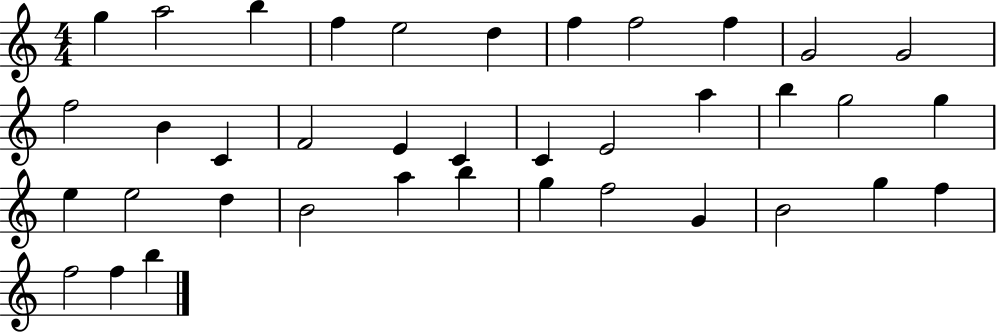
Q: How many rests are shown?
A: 0